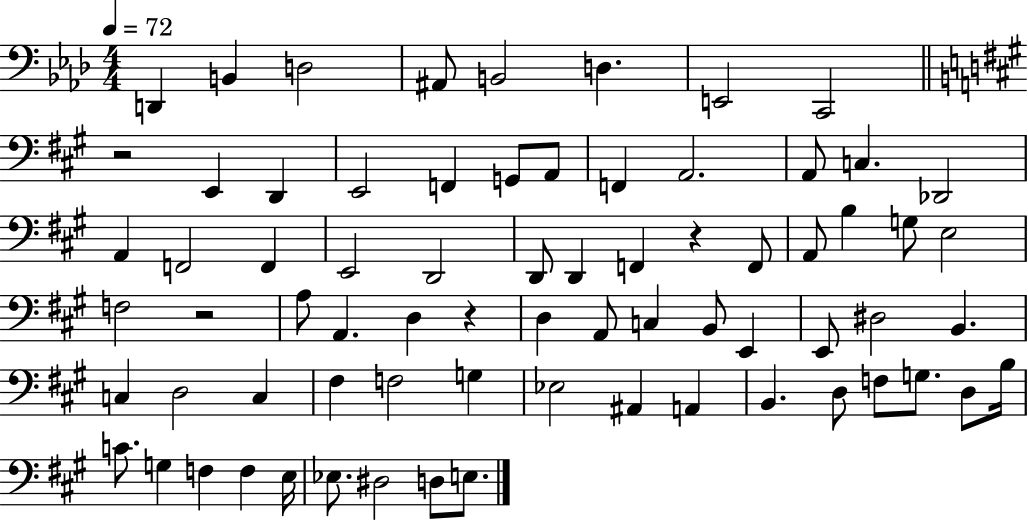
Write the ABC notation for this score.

X:1
T:
M:4/4
L:1/8
Q:1/4=72
K:Ab clef=bass
=D,,2 =B,,2 =D,4 | ^A,, =B,,4 =D,3 | =E,,4 C,,4 ||
K:A clef=bass
z4 E,,2 D,,2 | E,,4 =F,,2 =G,, A,, | =F,,2 A,,6 | A,, =C,3 _D,,4 |
A,,2 =F,,4 =F,,2 | E,,4 D,,4 | D,, D,,2 =F,,2 z2 =F,, | A,, B,2 =G, E,4 |
=F,4 z4 | A, A,,3 D,2 z2 | D,2 A,, =C,2 B,, E,,2 | E,, ^D,4 B,,3 |
=C,2 D,4 =C,2 | F,2 =F,4 =G,2 | _E,4 ^A,,2 =A,,2 | B,,3 D, =F, =G,3/2 D, B,/2 |
=C3/2 =G,2 =F,2 =F,2 E,/2 | _E,3/2 ^D,4 =D, =E,3/2 |]